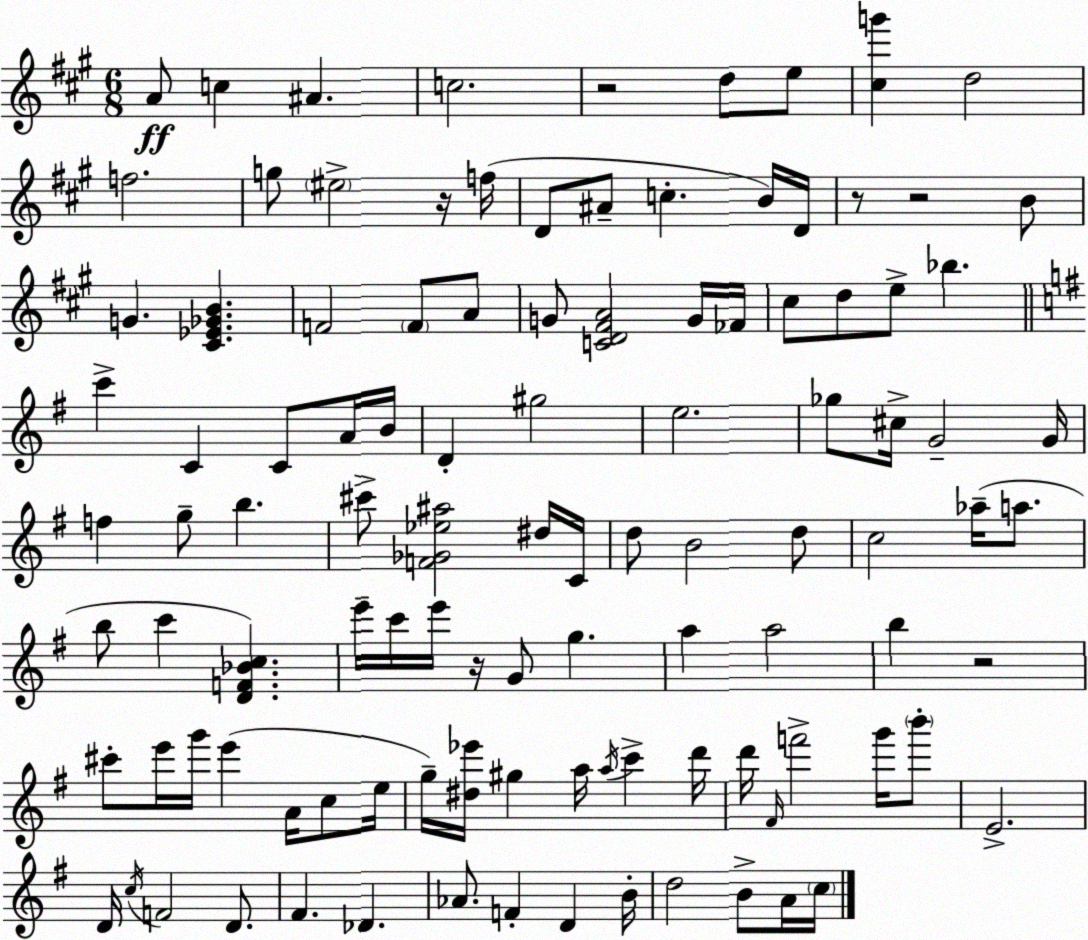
X:1
T:
M:6/8
L:1/8
K:A
!ff!A =c2 ^A3 | =c6 | z4 d e | [c=g']2 d4 |
=f6 | =g !accent!^e4 z/2 (=f/2 | D !tenuto!^A .=c3 B/2) D/2 | z z4 B |
=G3 [C_E_GB]3 | =F4 =F A | =G [=CDFA]4 =G/2 _F/2 | c d !accent!e _b3 ||
K:G
!accent!c'2 C2 C A/2 B/2 | .D2 ^g4 | e6 | _g !accent!^c/2 !tenuto!=G4 =G/2 |
=f2 !tenuto!g b3 | !accent!^c' [=F_G_e^a]4 ^d/2 =C/2 | d B4 d | c4 (!tenuto!_a/2 =a3/2 |
b c'2 [D=F_Bc]3) | !tenuto!e'/2 c'/2 e'/2 z/2 G g3 | a2 a4 | b2 z4 |
.^c' e'/2 g'/2 (e'2 A/2 =c e/2 | !tenuto!g/2) [^d_e']/2 ^g2 a/2 {/a/2} !accent!c'2 =d'/2 | d'/2 {F/2} !accent!=f'4 g'/2 .b' | !accent!E6 |
D/2 {/c/2} =F4 D3/2 | F3 _D3 | _A3/2 .=F2 D2 .B/2 | d4 !accent!B A/2 c/2 |]